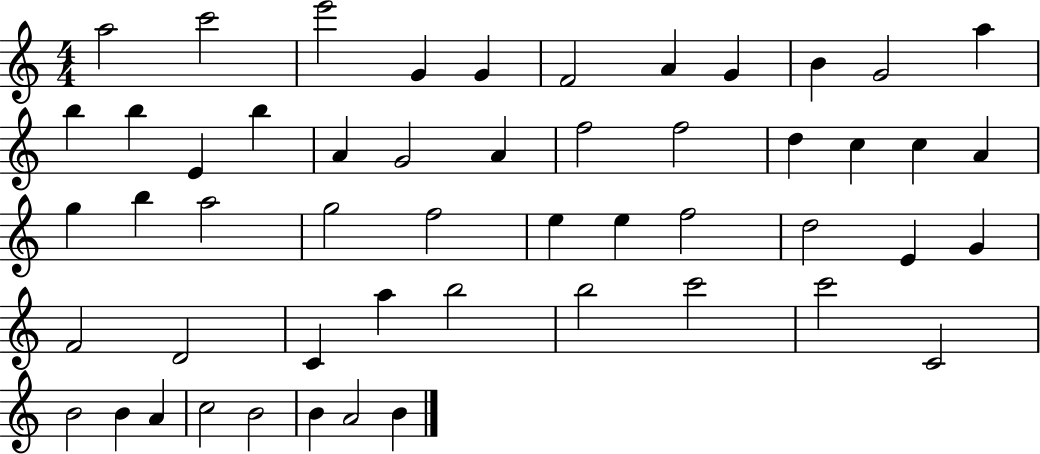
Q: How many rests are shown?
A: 0